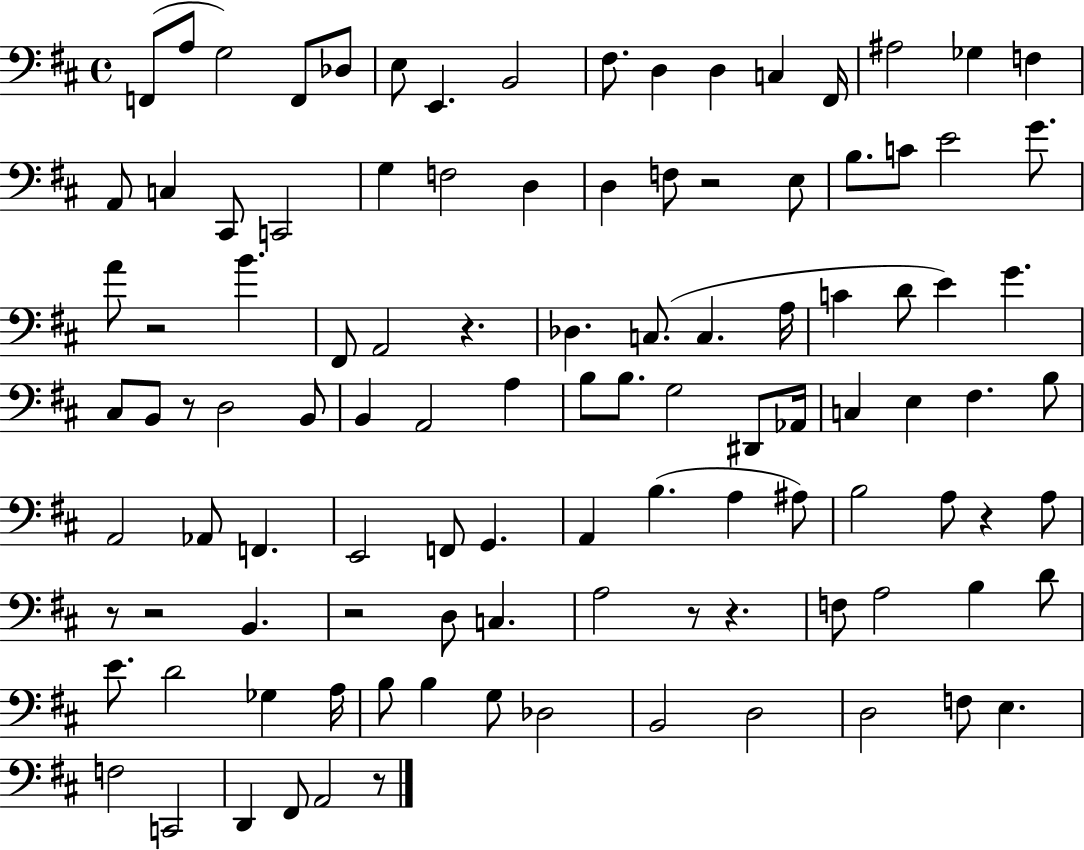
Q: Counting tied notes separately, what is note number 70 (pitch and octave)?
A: A3